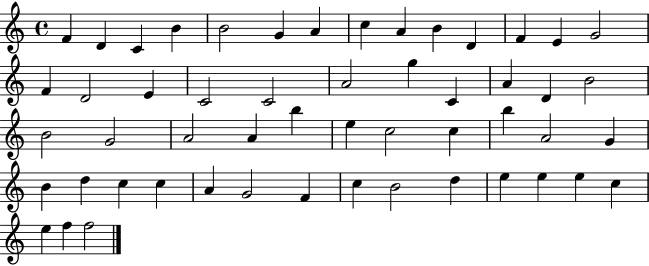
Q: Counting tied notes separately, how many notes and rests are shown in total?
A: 53